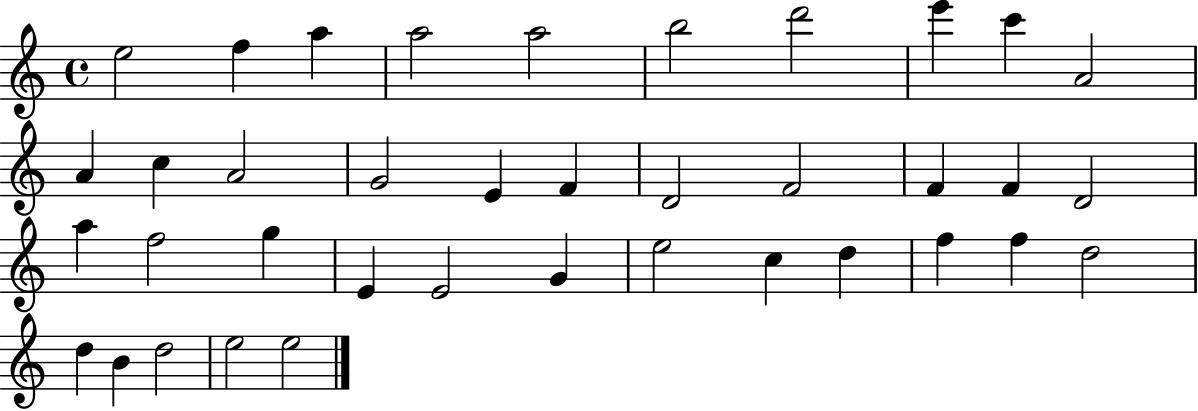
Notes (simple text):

E5/h F5/q A5/q A5/h A5/h B5/h D6/h E6/q C6/q A4/h A4/q C5/q A4/h G4/h E4/q F4/q D4/h F4/h F4/q F4/q D4/h A5/q F5/h G5/q E4/q E4/h G4/q E5/h C5/q D5/q F5/q F5/q D5/h D5/q B4/q D5/h E5/h E5/h